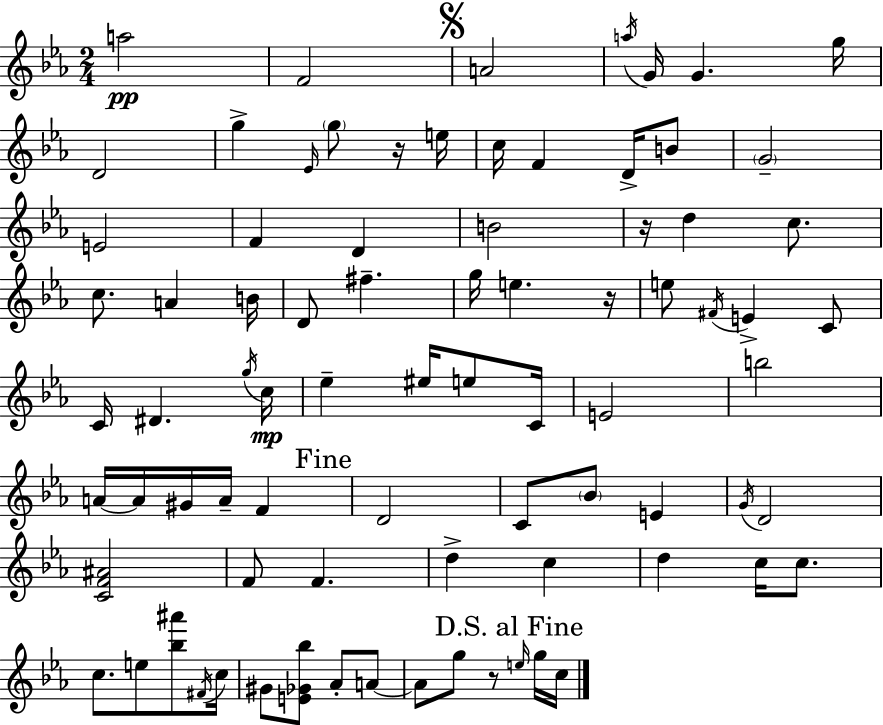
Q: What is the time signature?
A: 2/4